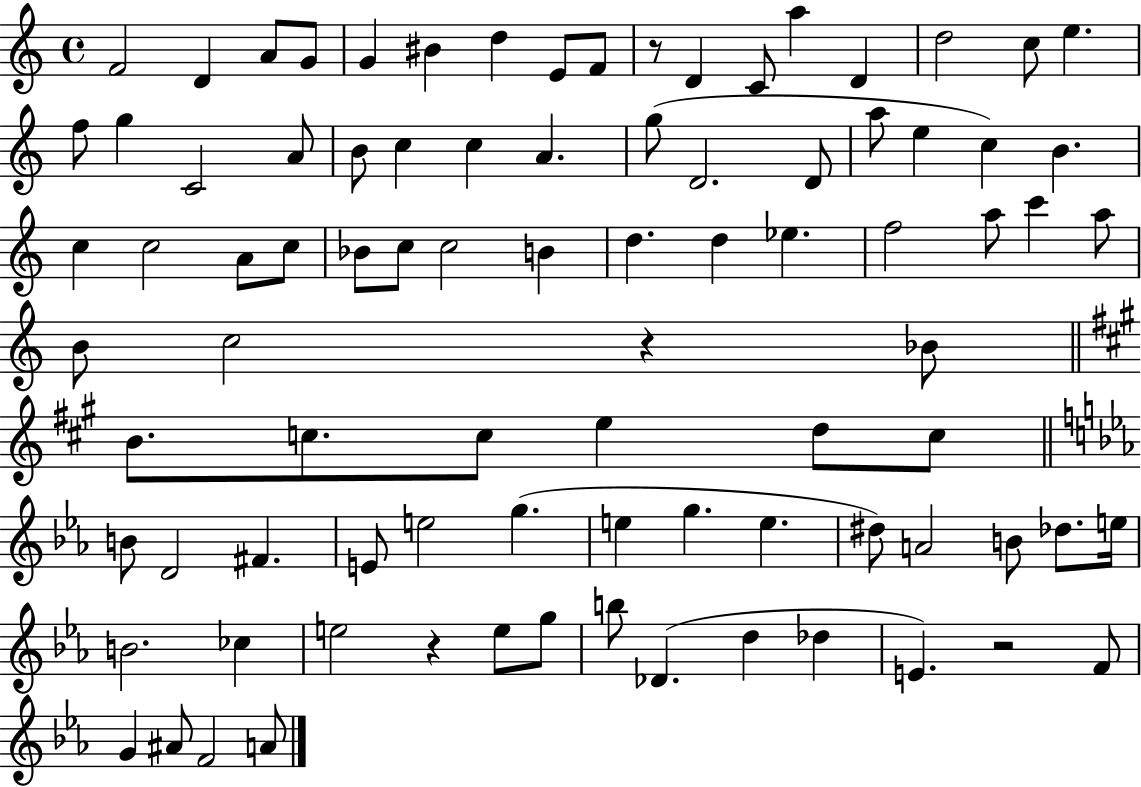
F4/h D4/q A4/e G4/e G4/q B#4/q D5/q E4/e F4/e R/e D4/q C4/e A5/q D4/q D5/h C5/e E5/q. F5/e G5/q C4/h A4/e B4/e C5/q C5/q A4/q. G5/e D4/h. D4/e A5/e E5/q C5/q B4/q. C5/q C5/h A4/e C5/e Bb4/e C5/e C5/h B4/q D5/q. D5/q Eb5/q. F5/h A5/e C6/q A5/e B4/e C5/h R/q Bb4/e B4/e. C5/e. C5/e E5/q D5/e C5/e B4/e D4/h F#4/q. E4/e E5/h G5/q. E5/q G5/q. E5/q. D#5/e A4/h B4/e Db5/e. E5/s B4/h. Cb5/q E5/h R/q E5/e G5/e B5/e Db4/q. D5/q Db5/q E4/q. R/h F4/e G4/q A#4/e F4/h A4/e